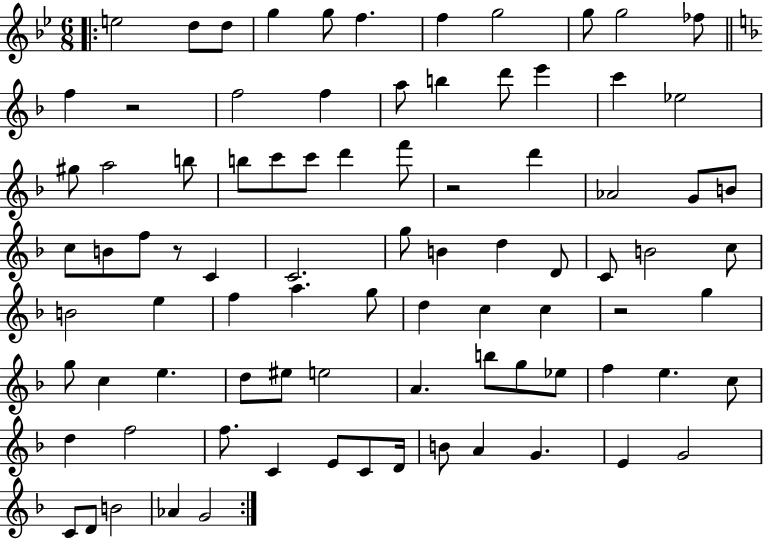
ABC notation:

X:1
T:
M:6/8
L:1/8
K:Bb
|: =e4 d d | g2 g f3 | f2 g4 | g g4 _f ||
K:F
f2 z4 | f4 f2 | a =b2 d' e'2 | c'2 _e4 |
^g a4 =b | =b c' c' d'2 f' | z4 d'2 | _A4 G =B |
c =B f z C2 | C6 | g =B2 d2 D | C =B4 c |
=B4 e2 | f2 a3 g | d2 c2 c2 | z4 g2 |
g c2 e3 | d ^e =e4 | A3 =b g _e | f2 e3 c |
d2 f4 | f3/2 C2 E C D/2 | =B A2 G3 | E2 G4 |
C D =B4 | _A2 G4 :|